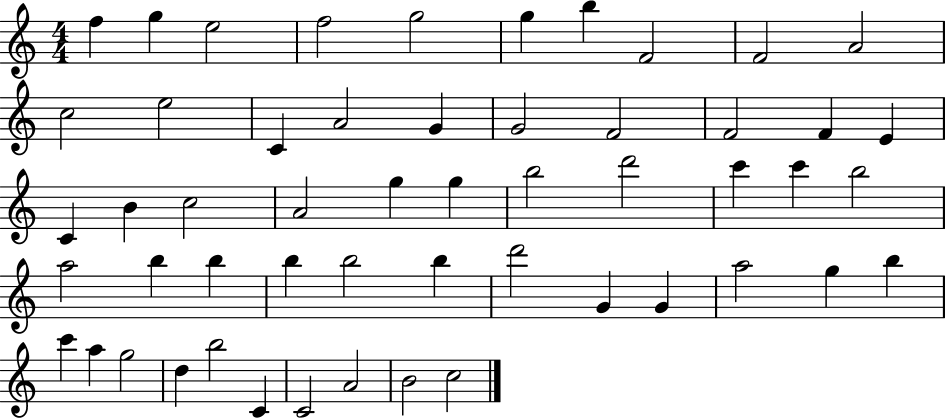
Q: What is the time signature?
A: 4/4